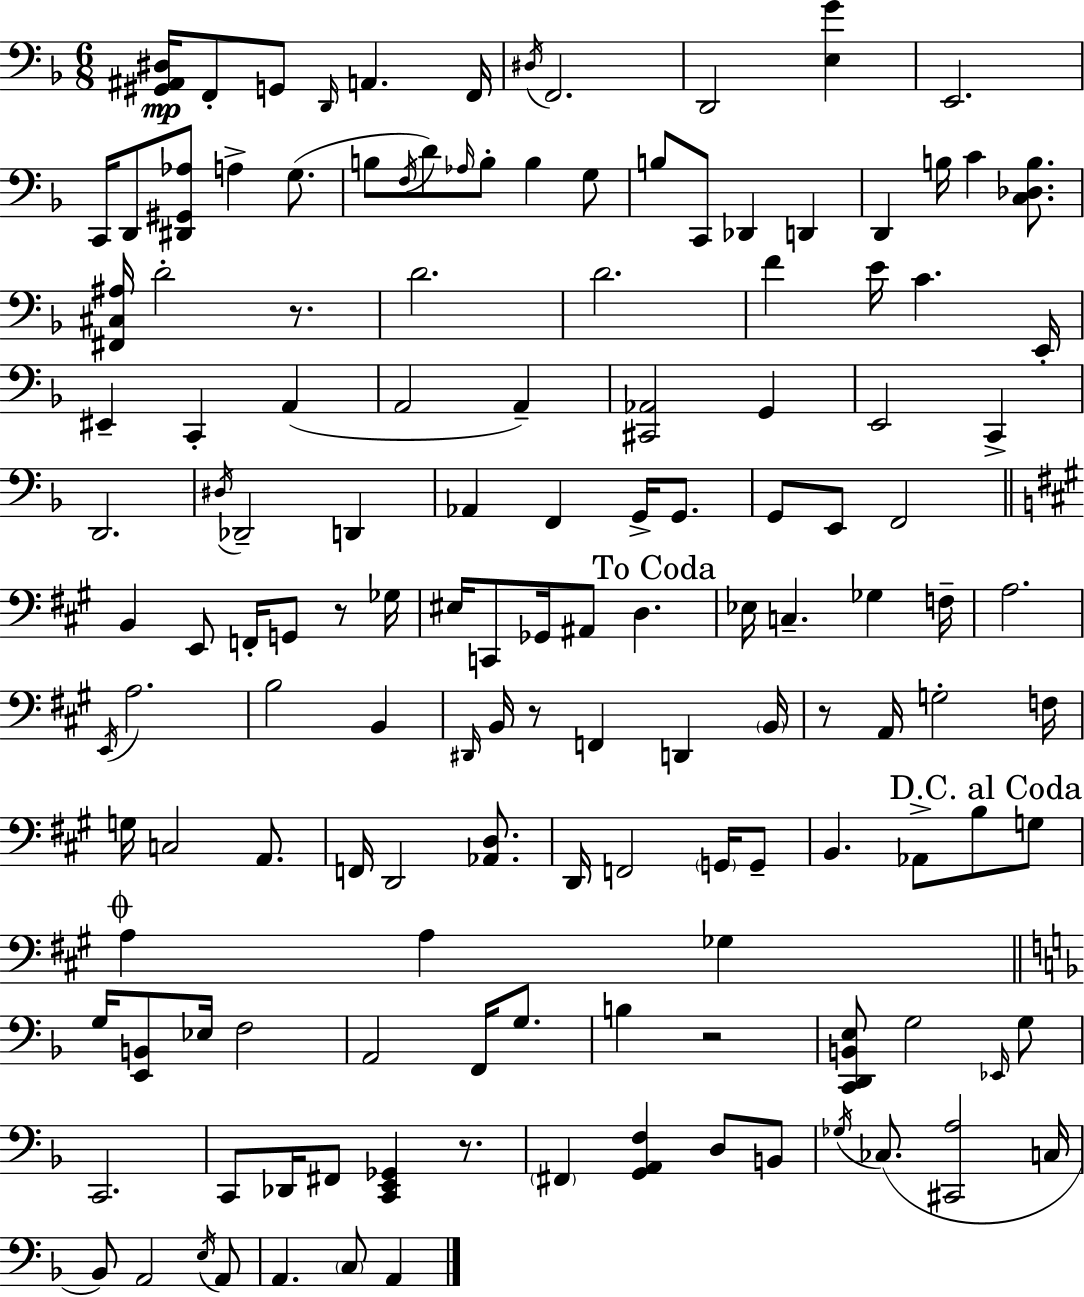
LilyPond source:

{
  \clef bass
  \numericTimeSignature
  \time 6/8
  \key d \minor
  <gis, ais, dis>16\mp f,8-. g,8 \grace { d,16 } a,4. f,16 | \acciaccatura { dis16 } f,2. | d,2 <e g'>4 | e,2. | \break c,16 d,8 <dis, gis, aes>8 a4-> g8.( | b8 \acciaccatura { f16 } d'8) \grace { aes16 } b8-. b4 g8 | b8 c,8 des,4 d,4 | d,4 b16 c'4 <c des b>8. | \break <fis, cis ais>16 d'2-. r8. | d'2. | d'2. | f'4 e'16 c'4. e,16-. | \break eis,4-- c,4-. a,4( | a,2 a,4--) | <cis, aes,>2 g,4 | e,2 c,4-> | \break d,2. | \acciaccatura { dis16 } des,2-- d,4 | aes,4 f,4 g,16-> g,8. | g,8 e,8 f,2 | \break \bar "||" \break \key a \major b,4 e,8 f,16-. g,8 r8 ges16 | eis16 c,8 ges,16 ais,8 d4. | \once \override Score.RehearsalMark.break-visibility = #begin-of-line-invisible \once \override Score.RehearsalMark.self-alignment-X = #RIGHT \mark "To Coda" ees16 c4.-- ges4 f16-- | a2. | \break \acciaccatura { e,16 } a2. | b2 b,4 | \grace { dis,16 } b,16 r8 f,4 d,4 \parenthesize b,16 | r8 a,16 g2-. f16 | \break g16 c2 a,8. | f,16 d,2 <aes, d>8. | d,16 f,2 \parenthesize g,16 g,8-- | b,4. aes,8-> b8 g8 | \break \once \override Score.RehearsalMark.break-visibility = #begin-of-line-invisible \once \override Score.RehearsalMark.self-alignment-X = #RIGHT \mark "D.C. al Coda" <>^\markup { \musicglyph "scripts.coda" } a4 a4 ges4 | \bar "||" \break \key f \major g16 <e, b,>8 ees16 f2 | a,2 f,16 g8. | b4 r2 | <c, d, b, e>8 g2 \grace { ees,16 } g8 | \break c,2. | c,8 des,16 fis,8 <c, e, ges,>4 r8. | \parenthesize fis,4 <g, a, f>4 d8 b,8 | \acciaccatura { ges16 }( ces8. <cis, a>2 c16 | \break bes,8) a,2 \acciaccatura { e16 } a,8 | a,4. \parenthesize c8 a,4 | \bar "|."
}